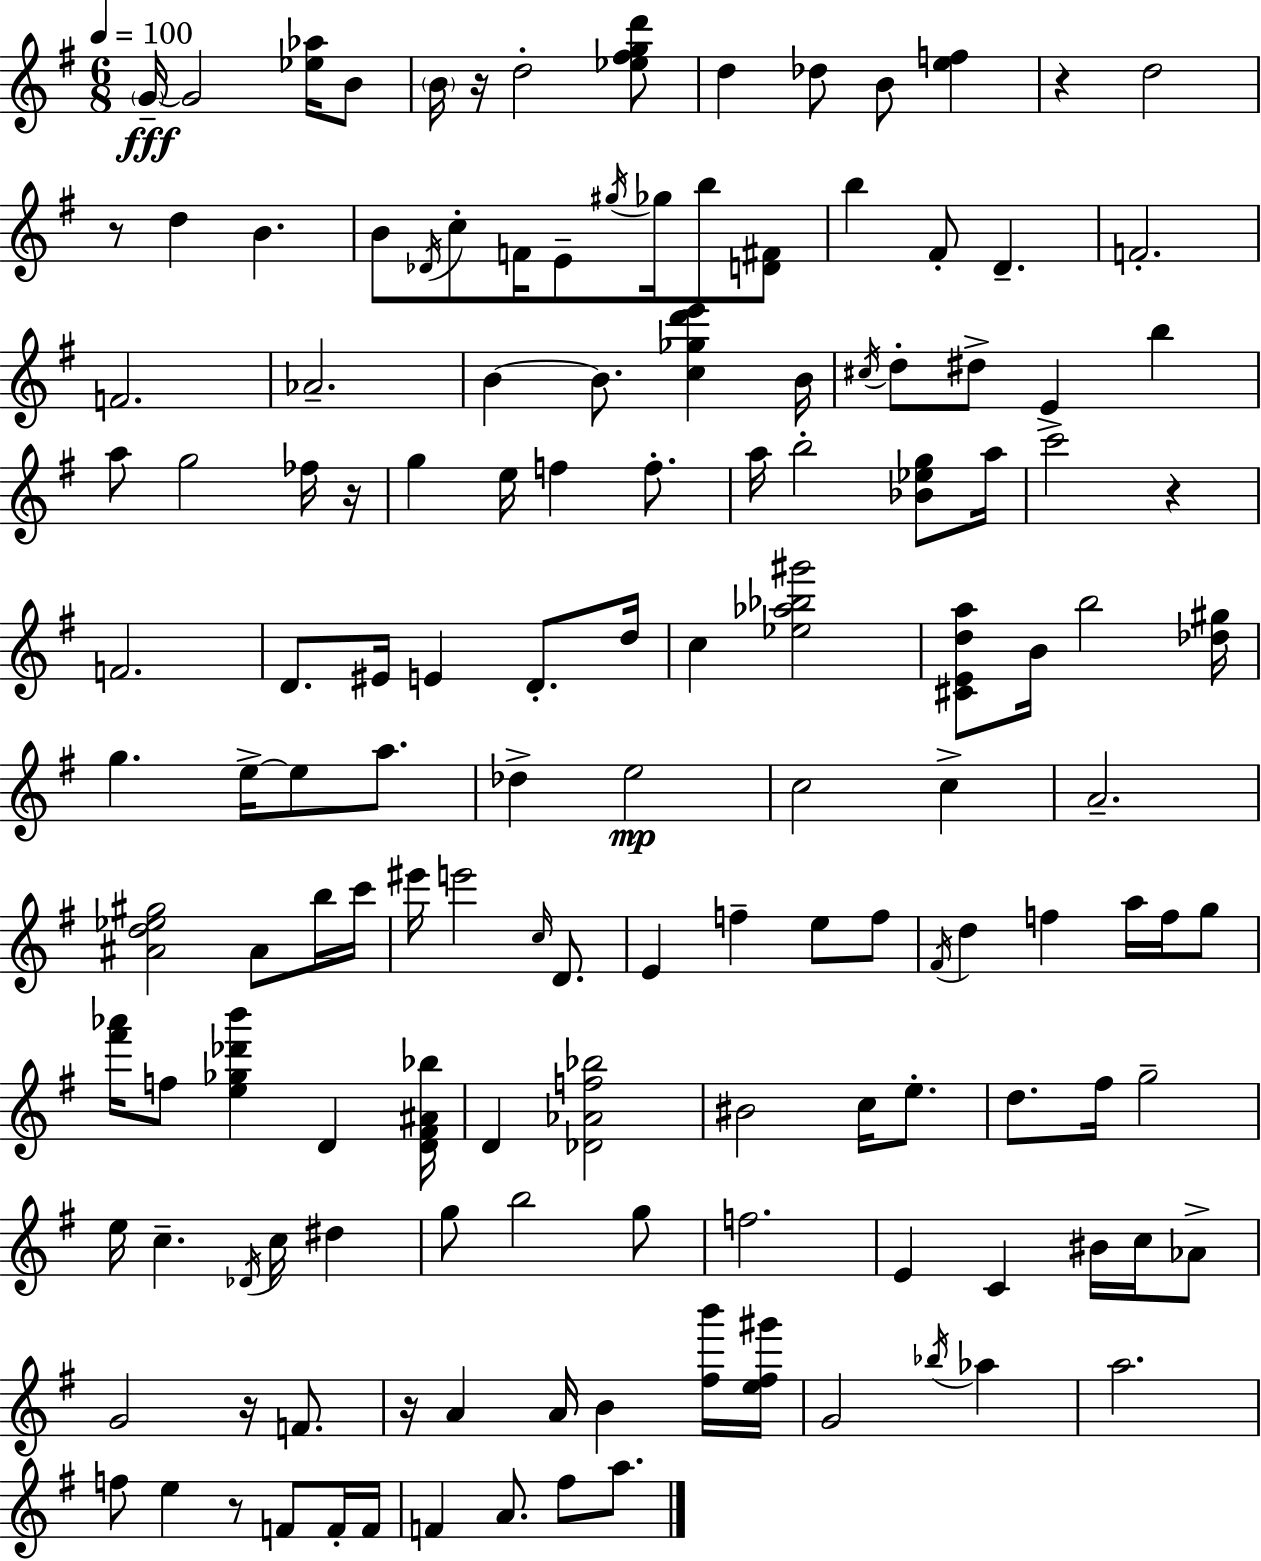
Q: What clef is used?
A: treble